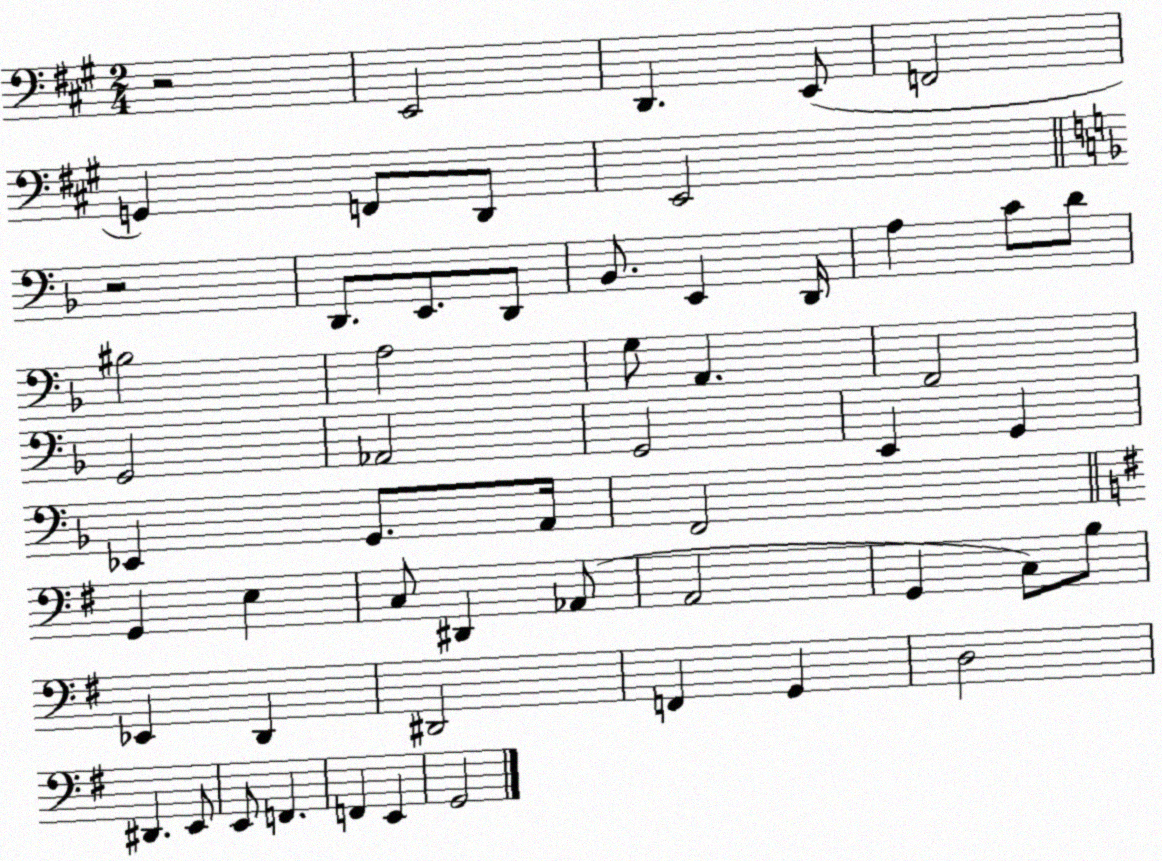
X:1
T:
M:2/4
L:1/8
K:A clef=bass
z4 | E,,4 | D,,3 (E,, | =F,,4 |
=G,,2) =F,, D,, | E,,4 ||
K:Dm clef=bass
z4 | D,,3/2 E,,3/2 D,, | B,,3/2 E,,2 D,,/2 | A,2 C D |
^B,4 | A,4 | G, A,,3 | F,,4 |
G,,4 | _A,,4 | G,,4 | E,,2 G,,2 |
_E,,2 G,,3/2 A,,/2 | F,,4 ||
K:G clef=bass
G,,2 E,2 | C, ^D,,2 (_A,, | A,,4 | G,,2 C,) B, |
_E,,2 D,,2 | ^D,,4 | =F,,2 G,,2 | D,4 |
^D,,3 E,, | E,, =F,,3 | =F,,2 E,,2 | G,,4 |]